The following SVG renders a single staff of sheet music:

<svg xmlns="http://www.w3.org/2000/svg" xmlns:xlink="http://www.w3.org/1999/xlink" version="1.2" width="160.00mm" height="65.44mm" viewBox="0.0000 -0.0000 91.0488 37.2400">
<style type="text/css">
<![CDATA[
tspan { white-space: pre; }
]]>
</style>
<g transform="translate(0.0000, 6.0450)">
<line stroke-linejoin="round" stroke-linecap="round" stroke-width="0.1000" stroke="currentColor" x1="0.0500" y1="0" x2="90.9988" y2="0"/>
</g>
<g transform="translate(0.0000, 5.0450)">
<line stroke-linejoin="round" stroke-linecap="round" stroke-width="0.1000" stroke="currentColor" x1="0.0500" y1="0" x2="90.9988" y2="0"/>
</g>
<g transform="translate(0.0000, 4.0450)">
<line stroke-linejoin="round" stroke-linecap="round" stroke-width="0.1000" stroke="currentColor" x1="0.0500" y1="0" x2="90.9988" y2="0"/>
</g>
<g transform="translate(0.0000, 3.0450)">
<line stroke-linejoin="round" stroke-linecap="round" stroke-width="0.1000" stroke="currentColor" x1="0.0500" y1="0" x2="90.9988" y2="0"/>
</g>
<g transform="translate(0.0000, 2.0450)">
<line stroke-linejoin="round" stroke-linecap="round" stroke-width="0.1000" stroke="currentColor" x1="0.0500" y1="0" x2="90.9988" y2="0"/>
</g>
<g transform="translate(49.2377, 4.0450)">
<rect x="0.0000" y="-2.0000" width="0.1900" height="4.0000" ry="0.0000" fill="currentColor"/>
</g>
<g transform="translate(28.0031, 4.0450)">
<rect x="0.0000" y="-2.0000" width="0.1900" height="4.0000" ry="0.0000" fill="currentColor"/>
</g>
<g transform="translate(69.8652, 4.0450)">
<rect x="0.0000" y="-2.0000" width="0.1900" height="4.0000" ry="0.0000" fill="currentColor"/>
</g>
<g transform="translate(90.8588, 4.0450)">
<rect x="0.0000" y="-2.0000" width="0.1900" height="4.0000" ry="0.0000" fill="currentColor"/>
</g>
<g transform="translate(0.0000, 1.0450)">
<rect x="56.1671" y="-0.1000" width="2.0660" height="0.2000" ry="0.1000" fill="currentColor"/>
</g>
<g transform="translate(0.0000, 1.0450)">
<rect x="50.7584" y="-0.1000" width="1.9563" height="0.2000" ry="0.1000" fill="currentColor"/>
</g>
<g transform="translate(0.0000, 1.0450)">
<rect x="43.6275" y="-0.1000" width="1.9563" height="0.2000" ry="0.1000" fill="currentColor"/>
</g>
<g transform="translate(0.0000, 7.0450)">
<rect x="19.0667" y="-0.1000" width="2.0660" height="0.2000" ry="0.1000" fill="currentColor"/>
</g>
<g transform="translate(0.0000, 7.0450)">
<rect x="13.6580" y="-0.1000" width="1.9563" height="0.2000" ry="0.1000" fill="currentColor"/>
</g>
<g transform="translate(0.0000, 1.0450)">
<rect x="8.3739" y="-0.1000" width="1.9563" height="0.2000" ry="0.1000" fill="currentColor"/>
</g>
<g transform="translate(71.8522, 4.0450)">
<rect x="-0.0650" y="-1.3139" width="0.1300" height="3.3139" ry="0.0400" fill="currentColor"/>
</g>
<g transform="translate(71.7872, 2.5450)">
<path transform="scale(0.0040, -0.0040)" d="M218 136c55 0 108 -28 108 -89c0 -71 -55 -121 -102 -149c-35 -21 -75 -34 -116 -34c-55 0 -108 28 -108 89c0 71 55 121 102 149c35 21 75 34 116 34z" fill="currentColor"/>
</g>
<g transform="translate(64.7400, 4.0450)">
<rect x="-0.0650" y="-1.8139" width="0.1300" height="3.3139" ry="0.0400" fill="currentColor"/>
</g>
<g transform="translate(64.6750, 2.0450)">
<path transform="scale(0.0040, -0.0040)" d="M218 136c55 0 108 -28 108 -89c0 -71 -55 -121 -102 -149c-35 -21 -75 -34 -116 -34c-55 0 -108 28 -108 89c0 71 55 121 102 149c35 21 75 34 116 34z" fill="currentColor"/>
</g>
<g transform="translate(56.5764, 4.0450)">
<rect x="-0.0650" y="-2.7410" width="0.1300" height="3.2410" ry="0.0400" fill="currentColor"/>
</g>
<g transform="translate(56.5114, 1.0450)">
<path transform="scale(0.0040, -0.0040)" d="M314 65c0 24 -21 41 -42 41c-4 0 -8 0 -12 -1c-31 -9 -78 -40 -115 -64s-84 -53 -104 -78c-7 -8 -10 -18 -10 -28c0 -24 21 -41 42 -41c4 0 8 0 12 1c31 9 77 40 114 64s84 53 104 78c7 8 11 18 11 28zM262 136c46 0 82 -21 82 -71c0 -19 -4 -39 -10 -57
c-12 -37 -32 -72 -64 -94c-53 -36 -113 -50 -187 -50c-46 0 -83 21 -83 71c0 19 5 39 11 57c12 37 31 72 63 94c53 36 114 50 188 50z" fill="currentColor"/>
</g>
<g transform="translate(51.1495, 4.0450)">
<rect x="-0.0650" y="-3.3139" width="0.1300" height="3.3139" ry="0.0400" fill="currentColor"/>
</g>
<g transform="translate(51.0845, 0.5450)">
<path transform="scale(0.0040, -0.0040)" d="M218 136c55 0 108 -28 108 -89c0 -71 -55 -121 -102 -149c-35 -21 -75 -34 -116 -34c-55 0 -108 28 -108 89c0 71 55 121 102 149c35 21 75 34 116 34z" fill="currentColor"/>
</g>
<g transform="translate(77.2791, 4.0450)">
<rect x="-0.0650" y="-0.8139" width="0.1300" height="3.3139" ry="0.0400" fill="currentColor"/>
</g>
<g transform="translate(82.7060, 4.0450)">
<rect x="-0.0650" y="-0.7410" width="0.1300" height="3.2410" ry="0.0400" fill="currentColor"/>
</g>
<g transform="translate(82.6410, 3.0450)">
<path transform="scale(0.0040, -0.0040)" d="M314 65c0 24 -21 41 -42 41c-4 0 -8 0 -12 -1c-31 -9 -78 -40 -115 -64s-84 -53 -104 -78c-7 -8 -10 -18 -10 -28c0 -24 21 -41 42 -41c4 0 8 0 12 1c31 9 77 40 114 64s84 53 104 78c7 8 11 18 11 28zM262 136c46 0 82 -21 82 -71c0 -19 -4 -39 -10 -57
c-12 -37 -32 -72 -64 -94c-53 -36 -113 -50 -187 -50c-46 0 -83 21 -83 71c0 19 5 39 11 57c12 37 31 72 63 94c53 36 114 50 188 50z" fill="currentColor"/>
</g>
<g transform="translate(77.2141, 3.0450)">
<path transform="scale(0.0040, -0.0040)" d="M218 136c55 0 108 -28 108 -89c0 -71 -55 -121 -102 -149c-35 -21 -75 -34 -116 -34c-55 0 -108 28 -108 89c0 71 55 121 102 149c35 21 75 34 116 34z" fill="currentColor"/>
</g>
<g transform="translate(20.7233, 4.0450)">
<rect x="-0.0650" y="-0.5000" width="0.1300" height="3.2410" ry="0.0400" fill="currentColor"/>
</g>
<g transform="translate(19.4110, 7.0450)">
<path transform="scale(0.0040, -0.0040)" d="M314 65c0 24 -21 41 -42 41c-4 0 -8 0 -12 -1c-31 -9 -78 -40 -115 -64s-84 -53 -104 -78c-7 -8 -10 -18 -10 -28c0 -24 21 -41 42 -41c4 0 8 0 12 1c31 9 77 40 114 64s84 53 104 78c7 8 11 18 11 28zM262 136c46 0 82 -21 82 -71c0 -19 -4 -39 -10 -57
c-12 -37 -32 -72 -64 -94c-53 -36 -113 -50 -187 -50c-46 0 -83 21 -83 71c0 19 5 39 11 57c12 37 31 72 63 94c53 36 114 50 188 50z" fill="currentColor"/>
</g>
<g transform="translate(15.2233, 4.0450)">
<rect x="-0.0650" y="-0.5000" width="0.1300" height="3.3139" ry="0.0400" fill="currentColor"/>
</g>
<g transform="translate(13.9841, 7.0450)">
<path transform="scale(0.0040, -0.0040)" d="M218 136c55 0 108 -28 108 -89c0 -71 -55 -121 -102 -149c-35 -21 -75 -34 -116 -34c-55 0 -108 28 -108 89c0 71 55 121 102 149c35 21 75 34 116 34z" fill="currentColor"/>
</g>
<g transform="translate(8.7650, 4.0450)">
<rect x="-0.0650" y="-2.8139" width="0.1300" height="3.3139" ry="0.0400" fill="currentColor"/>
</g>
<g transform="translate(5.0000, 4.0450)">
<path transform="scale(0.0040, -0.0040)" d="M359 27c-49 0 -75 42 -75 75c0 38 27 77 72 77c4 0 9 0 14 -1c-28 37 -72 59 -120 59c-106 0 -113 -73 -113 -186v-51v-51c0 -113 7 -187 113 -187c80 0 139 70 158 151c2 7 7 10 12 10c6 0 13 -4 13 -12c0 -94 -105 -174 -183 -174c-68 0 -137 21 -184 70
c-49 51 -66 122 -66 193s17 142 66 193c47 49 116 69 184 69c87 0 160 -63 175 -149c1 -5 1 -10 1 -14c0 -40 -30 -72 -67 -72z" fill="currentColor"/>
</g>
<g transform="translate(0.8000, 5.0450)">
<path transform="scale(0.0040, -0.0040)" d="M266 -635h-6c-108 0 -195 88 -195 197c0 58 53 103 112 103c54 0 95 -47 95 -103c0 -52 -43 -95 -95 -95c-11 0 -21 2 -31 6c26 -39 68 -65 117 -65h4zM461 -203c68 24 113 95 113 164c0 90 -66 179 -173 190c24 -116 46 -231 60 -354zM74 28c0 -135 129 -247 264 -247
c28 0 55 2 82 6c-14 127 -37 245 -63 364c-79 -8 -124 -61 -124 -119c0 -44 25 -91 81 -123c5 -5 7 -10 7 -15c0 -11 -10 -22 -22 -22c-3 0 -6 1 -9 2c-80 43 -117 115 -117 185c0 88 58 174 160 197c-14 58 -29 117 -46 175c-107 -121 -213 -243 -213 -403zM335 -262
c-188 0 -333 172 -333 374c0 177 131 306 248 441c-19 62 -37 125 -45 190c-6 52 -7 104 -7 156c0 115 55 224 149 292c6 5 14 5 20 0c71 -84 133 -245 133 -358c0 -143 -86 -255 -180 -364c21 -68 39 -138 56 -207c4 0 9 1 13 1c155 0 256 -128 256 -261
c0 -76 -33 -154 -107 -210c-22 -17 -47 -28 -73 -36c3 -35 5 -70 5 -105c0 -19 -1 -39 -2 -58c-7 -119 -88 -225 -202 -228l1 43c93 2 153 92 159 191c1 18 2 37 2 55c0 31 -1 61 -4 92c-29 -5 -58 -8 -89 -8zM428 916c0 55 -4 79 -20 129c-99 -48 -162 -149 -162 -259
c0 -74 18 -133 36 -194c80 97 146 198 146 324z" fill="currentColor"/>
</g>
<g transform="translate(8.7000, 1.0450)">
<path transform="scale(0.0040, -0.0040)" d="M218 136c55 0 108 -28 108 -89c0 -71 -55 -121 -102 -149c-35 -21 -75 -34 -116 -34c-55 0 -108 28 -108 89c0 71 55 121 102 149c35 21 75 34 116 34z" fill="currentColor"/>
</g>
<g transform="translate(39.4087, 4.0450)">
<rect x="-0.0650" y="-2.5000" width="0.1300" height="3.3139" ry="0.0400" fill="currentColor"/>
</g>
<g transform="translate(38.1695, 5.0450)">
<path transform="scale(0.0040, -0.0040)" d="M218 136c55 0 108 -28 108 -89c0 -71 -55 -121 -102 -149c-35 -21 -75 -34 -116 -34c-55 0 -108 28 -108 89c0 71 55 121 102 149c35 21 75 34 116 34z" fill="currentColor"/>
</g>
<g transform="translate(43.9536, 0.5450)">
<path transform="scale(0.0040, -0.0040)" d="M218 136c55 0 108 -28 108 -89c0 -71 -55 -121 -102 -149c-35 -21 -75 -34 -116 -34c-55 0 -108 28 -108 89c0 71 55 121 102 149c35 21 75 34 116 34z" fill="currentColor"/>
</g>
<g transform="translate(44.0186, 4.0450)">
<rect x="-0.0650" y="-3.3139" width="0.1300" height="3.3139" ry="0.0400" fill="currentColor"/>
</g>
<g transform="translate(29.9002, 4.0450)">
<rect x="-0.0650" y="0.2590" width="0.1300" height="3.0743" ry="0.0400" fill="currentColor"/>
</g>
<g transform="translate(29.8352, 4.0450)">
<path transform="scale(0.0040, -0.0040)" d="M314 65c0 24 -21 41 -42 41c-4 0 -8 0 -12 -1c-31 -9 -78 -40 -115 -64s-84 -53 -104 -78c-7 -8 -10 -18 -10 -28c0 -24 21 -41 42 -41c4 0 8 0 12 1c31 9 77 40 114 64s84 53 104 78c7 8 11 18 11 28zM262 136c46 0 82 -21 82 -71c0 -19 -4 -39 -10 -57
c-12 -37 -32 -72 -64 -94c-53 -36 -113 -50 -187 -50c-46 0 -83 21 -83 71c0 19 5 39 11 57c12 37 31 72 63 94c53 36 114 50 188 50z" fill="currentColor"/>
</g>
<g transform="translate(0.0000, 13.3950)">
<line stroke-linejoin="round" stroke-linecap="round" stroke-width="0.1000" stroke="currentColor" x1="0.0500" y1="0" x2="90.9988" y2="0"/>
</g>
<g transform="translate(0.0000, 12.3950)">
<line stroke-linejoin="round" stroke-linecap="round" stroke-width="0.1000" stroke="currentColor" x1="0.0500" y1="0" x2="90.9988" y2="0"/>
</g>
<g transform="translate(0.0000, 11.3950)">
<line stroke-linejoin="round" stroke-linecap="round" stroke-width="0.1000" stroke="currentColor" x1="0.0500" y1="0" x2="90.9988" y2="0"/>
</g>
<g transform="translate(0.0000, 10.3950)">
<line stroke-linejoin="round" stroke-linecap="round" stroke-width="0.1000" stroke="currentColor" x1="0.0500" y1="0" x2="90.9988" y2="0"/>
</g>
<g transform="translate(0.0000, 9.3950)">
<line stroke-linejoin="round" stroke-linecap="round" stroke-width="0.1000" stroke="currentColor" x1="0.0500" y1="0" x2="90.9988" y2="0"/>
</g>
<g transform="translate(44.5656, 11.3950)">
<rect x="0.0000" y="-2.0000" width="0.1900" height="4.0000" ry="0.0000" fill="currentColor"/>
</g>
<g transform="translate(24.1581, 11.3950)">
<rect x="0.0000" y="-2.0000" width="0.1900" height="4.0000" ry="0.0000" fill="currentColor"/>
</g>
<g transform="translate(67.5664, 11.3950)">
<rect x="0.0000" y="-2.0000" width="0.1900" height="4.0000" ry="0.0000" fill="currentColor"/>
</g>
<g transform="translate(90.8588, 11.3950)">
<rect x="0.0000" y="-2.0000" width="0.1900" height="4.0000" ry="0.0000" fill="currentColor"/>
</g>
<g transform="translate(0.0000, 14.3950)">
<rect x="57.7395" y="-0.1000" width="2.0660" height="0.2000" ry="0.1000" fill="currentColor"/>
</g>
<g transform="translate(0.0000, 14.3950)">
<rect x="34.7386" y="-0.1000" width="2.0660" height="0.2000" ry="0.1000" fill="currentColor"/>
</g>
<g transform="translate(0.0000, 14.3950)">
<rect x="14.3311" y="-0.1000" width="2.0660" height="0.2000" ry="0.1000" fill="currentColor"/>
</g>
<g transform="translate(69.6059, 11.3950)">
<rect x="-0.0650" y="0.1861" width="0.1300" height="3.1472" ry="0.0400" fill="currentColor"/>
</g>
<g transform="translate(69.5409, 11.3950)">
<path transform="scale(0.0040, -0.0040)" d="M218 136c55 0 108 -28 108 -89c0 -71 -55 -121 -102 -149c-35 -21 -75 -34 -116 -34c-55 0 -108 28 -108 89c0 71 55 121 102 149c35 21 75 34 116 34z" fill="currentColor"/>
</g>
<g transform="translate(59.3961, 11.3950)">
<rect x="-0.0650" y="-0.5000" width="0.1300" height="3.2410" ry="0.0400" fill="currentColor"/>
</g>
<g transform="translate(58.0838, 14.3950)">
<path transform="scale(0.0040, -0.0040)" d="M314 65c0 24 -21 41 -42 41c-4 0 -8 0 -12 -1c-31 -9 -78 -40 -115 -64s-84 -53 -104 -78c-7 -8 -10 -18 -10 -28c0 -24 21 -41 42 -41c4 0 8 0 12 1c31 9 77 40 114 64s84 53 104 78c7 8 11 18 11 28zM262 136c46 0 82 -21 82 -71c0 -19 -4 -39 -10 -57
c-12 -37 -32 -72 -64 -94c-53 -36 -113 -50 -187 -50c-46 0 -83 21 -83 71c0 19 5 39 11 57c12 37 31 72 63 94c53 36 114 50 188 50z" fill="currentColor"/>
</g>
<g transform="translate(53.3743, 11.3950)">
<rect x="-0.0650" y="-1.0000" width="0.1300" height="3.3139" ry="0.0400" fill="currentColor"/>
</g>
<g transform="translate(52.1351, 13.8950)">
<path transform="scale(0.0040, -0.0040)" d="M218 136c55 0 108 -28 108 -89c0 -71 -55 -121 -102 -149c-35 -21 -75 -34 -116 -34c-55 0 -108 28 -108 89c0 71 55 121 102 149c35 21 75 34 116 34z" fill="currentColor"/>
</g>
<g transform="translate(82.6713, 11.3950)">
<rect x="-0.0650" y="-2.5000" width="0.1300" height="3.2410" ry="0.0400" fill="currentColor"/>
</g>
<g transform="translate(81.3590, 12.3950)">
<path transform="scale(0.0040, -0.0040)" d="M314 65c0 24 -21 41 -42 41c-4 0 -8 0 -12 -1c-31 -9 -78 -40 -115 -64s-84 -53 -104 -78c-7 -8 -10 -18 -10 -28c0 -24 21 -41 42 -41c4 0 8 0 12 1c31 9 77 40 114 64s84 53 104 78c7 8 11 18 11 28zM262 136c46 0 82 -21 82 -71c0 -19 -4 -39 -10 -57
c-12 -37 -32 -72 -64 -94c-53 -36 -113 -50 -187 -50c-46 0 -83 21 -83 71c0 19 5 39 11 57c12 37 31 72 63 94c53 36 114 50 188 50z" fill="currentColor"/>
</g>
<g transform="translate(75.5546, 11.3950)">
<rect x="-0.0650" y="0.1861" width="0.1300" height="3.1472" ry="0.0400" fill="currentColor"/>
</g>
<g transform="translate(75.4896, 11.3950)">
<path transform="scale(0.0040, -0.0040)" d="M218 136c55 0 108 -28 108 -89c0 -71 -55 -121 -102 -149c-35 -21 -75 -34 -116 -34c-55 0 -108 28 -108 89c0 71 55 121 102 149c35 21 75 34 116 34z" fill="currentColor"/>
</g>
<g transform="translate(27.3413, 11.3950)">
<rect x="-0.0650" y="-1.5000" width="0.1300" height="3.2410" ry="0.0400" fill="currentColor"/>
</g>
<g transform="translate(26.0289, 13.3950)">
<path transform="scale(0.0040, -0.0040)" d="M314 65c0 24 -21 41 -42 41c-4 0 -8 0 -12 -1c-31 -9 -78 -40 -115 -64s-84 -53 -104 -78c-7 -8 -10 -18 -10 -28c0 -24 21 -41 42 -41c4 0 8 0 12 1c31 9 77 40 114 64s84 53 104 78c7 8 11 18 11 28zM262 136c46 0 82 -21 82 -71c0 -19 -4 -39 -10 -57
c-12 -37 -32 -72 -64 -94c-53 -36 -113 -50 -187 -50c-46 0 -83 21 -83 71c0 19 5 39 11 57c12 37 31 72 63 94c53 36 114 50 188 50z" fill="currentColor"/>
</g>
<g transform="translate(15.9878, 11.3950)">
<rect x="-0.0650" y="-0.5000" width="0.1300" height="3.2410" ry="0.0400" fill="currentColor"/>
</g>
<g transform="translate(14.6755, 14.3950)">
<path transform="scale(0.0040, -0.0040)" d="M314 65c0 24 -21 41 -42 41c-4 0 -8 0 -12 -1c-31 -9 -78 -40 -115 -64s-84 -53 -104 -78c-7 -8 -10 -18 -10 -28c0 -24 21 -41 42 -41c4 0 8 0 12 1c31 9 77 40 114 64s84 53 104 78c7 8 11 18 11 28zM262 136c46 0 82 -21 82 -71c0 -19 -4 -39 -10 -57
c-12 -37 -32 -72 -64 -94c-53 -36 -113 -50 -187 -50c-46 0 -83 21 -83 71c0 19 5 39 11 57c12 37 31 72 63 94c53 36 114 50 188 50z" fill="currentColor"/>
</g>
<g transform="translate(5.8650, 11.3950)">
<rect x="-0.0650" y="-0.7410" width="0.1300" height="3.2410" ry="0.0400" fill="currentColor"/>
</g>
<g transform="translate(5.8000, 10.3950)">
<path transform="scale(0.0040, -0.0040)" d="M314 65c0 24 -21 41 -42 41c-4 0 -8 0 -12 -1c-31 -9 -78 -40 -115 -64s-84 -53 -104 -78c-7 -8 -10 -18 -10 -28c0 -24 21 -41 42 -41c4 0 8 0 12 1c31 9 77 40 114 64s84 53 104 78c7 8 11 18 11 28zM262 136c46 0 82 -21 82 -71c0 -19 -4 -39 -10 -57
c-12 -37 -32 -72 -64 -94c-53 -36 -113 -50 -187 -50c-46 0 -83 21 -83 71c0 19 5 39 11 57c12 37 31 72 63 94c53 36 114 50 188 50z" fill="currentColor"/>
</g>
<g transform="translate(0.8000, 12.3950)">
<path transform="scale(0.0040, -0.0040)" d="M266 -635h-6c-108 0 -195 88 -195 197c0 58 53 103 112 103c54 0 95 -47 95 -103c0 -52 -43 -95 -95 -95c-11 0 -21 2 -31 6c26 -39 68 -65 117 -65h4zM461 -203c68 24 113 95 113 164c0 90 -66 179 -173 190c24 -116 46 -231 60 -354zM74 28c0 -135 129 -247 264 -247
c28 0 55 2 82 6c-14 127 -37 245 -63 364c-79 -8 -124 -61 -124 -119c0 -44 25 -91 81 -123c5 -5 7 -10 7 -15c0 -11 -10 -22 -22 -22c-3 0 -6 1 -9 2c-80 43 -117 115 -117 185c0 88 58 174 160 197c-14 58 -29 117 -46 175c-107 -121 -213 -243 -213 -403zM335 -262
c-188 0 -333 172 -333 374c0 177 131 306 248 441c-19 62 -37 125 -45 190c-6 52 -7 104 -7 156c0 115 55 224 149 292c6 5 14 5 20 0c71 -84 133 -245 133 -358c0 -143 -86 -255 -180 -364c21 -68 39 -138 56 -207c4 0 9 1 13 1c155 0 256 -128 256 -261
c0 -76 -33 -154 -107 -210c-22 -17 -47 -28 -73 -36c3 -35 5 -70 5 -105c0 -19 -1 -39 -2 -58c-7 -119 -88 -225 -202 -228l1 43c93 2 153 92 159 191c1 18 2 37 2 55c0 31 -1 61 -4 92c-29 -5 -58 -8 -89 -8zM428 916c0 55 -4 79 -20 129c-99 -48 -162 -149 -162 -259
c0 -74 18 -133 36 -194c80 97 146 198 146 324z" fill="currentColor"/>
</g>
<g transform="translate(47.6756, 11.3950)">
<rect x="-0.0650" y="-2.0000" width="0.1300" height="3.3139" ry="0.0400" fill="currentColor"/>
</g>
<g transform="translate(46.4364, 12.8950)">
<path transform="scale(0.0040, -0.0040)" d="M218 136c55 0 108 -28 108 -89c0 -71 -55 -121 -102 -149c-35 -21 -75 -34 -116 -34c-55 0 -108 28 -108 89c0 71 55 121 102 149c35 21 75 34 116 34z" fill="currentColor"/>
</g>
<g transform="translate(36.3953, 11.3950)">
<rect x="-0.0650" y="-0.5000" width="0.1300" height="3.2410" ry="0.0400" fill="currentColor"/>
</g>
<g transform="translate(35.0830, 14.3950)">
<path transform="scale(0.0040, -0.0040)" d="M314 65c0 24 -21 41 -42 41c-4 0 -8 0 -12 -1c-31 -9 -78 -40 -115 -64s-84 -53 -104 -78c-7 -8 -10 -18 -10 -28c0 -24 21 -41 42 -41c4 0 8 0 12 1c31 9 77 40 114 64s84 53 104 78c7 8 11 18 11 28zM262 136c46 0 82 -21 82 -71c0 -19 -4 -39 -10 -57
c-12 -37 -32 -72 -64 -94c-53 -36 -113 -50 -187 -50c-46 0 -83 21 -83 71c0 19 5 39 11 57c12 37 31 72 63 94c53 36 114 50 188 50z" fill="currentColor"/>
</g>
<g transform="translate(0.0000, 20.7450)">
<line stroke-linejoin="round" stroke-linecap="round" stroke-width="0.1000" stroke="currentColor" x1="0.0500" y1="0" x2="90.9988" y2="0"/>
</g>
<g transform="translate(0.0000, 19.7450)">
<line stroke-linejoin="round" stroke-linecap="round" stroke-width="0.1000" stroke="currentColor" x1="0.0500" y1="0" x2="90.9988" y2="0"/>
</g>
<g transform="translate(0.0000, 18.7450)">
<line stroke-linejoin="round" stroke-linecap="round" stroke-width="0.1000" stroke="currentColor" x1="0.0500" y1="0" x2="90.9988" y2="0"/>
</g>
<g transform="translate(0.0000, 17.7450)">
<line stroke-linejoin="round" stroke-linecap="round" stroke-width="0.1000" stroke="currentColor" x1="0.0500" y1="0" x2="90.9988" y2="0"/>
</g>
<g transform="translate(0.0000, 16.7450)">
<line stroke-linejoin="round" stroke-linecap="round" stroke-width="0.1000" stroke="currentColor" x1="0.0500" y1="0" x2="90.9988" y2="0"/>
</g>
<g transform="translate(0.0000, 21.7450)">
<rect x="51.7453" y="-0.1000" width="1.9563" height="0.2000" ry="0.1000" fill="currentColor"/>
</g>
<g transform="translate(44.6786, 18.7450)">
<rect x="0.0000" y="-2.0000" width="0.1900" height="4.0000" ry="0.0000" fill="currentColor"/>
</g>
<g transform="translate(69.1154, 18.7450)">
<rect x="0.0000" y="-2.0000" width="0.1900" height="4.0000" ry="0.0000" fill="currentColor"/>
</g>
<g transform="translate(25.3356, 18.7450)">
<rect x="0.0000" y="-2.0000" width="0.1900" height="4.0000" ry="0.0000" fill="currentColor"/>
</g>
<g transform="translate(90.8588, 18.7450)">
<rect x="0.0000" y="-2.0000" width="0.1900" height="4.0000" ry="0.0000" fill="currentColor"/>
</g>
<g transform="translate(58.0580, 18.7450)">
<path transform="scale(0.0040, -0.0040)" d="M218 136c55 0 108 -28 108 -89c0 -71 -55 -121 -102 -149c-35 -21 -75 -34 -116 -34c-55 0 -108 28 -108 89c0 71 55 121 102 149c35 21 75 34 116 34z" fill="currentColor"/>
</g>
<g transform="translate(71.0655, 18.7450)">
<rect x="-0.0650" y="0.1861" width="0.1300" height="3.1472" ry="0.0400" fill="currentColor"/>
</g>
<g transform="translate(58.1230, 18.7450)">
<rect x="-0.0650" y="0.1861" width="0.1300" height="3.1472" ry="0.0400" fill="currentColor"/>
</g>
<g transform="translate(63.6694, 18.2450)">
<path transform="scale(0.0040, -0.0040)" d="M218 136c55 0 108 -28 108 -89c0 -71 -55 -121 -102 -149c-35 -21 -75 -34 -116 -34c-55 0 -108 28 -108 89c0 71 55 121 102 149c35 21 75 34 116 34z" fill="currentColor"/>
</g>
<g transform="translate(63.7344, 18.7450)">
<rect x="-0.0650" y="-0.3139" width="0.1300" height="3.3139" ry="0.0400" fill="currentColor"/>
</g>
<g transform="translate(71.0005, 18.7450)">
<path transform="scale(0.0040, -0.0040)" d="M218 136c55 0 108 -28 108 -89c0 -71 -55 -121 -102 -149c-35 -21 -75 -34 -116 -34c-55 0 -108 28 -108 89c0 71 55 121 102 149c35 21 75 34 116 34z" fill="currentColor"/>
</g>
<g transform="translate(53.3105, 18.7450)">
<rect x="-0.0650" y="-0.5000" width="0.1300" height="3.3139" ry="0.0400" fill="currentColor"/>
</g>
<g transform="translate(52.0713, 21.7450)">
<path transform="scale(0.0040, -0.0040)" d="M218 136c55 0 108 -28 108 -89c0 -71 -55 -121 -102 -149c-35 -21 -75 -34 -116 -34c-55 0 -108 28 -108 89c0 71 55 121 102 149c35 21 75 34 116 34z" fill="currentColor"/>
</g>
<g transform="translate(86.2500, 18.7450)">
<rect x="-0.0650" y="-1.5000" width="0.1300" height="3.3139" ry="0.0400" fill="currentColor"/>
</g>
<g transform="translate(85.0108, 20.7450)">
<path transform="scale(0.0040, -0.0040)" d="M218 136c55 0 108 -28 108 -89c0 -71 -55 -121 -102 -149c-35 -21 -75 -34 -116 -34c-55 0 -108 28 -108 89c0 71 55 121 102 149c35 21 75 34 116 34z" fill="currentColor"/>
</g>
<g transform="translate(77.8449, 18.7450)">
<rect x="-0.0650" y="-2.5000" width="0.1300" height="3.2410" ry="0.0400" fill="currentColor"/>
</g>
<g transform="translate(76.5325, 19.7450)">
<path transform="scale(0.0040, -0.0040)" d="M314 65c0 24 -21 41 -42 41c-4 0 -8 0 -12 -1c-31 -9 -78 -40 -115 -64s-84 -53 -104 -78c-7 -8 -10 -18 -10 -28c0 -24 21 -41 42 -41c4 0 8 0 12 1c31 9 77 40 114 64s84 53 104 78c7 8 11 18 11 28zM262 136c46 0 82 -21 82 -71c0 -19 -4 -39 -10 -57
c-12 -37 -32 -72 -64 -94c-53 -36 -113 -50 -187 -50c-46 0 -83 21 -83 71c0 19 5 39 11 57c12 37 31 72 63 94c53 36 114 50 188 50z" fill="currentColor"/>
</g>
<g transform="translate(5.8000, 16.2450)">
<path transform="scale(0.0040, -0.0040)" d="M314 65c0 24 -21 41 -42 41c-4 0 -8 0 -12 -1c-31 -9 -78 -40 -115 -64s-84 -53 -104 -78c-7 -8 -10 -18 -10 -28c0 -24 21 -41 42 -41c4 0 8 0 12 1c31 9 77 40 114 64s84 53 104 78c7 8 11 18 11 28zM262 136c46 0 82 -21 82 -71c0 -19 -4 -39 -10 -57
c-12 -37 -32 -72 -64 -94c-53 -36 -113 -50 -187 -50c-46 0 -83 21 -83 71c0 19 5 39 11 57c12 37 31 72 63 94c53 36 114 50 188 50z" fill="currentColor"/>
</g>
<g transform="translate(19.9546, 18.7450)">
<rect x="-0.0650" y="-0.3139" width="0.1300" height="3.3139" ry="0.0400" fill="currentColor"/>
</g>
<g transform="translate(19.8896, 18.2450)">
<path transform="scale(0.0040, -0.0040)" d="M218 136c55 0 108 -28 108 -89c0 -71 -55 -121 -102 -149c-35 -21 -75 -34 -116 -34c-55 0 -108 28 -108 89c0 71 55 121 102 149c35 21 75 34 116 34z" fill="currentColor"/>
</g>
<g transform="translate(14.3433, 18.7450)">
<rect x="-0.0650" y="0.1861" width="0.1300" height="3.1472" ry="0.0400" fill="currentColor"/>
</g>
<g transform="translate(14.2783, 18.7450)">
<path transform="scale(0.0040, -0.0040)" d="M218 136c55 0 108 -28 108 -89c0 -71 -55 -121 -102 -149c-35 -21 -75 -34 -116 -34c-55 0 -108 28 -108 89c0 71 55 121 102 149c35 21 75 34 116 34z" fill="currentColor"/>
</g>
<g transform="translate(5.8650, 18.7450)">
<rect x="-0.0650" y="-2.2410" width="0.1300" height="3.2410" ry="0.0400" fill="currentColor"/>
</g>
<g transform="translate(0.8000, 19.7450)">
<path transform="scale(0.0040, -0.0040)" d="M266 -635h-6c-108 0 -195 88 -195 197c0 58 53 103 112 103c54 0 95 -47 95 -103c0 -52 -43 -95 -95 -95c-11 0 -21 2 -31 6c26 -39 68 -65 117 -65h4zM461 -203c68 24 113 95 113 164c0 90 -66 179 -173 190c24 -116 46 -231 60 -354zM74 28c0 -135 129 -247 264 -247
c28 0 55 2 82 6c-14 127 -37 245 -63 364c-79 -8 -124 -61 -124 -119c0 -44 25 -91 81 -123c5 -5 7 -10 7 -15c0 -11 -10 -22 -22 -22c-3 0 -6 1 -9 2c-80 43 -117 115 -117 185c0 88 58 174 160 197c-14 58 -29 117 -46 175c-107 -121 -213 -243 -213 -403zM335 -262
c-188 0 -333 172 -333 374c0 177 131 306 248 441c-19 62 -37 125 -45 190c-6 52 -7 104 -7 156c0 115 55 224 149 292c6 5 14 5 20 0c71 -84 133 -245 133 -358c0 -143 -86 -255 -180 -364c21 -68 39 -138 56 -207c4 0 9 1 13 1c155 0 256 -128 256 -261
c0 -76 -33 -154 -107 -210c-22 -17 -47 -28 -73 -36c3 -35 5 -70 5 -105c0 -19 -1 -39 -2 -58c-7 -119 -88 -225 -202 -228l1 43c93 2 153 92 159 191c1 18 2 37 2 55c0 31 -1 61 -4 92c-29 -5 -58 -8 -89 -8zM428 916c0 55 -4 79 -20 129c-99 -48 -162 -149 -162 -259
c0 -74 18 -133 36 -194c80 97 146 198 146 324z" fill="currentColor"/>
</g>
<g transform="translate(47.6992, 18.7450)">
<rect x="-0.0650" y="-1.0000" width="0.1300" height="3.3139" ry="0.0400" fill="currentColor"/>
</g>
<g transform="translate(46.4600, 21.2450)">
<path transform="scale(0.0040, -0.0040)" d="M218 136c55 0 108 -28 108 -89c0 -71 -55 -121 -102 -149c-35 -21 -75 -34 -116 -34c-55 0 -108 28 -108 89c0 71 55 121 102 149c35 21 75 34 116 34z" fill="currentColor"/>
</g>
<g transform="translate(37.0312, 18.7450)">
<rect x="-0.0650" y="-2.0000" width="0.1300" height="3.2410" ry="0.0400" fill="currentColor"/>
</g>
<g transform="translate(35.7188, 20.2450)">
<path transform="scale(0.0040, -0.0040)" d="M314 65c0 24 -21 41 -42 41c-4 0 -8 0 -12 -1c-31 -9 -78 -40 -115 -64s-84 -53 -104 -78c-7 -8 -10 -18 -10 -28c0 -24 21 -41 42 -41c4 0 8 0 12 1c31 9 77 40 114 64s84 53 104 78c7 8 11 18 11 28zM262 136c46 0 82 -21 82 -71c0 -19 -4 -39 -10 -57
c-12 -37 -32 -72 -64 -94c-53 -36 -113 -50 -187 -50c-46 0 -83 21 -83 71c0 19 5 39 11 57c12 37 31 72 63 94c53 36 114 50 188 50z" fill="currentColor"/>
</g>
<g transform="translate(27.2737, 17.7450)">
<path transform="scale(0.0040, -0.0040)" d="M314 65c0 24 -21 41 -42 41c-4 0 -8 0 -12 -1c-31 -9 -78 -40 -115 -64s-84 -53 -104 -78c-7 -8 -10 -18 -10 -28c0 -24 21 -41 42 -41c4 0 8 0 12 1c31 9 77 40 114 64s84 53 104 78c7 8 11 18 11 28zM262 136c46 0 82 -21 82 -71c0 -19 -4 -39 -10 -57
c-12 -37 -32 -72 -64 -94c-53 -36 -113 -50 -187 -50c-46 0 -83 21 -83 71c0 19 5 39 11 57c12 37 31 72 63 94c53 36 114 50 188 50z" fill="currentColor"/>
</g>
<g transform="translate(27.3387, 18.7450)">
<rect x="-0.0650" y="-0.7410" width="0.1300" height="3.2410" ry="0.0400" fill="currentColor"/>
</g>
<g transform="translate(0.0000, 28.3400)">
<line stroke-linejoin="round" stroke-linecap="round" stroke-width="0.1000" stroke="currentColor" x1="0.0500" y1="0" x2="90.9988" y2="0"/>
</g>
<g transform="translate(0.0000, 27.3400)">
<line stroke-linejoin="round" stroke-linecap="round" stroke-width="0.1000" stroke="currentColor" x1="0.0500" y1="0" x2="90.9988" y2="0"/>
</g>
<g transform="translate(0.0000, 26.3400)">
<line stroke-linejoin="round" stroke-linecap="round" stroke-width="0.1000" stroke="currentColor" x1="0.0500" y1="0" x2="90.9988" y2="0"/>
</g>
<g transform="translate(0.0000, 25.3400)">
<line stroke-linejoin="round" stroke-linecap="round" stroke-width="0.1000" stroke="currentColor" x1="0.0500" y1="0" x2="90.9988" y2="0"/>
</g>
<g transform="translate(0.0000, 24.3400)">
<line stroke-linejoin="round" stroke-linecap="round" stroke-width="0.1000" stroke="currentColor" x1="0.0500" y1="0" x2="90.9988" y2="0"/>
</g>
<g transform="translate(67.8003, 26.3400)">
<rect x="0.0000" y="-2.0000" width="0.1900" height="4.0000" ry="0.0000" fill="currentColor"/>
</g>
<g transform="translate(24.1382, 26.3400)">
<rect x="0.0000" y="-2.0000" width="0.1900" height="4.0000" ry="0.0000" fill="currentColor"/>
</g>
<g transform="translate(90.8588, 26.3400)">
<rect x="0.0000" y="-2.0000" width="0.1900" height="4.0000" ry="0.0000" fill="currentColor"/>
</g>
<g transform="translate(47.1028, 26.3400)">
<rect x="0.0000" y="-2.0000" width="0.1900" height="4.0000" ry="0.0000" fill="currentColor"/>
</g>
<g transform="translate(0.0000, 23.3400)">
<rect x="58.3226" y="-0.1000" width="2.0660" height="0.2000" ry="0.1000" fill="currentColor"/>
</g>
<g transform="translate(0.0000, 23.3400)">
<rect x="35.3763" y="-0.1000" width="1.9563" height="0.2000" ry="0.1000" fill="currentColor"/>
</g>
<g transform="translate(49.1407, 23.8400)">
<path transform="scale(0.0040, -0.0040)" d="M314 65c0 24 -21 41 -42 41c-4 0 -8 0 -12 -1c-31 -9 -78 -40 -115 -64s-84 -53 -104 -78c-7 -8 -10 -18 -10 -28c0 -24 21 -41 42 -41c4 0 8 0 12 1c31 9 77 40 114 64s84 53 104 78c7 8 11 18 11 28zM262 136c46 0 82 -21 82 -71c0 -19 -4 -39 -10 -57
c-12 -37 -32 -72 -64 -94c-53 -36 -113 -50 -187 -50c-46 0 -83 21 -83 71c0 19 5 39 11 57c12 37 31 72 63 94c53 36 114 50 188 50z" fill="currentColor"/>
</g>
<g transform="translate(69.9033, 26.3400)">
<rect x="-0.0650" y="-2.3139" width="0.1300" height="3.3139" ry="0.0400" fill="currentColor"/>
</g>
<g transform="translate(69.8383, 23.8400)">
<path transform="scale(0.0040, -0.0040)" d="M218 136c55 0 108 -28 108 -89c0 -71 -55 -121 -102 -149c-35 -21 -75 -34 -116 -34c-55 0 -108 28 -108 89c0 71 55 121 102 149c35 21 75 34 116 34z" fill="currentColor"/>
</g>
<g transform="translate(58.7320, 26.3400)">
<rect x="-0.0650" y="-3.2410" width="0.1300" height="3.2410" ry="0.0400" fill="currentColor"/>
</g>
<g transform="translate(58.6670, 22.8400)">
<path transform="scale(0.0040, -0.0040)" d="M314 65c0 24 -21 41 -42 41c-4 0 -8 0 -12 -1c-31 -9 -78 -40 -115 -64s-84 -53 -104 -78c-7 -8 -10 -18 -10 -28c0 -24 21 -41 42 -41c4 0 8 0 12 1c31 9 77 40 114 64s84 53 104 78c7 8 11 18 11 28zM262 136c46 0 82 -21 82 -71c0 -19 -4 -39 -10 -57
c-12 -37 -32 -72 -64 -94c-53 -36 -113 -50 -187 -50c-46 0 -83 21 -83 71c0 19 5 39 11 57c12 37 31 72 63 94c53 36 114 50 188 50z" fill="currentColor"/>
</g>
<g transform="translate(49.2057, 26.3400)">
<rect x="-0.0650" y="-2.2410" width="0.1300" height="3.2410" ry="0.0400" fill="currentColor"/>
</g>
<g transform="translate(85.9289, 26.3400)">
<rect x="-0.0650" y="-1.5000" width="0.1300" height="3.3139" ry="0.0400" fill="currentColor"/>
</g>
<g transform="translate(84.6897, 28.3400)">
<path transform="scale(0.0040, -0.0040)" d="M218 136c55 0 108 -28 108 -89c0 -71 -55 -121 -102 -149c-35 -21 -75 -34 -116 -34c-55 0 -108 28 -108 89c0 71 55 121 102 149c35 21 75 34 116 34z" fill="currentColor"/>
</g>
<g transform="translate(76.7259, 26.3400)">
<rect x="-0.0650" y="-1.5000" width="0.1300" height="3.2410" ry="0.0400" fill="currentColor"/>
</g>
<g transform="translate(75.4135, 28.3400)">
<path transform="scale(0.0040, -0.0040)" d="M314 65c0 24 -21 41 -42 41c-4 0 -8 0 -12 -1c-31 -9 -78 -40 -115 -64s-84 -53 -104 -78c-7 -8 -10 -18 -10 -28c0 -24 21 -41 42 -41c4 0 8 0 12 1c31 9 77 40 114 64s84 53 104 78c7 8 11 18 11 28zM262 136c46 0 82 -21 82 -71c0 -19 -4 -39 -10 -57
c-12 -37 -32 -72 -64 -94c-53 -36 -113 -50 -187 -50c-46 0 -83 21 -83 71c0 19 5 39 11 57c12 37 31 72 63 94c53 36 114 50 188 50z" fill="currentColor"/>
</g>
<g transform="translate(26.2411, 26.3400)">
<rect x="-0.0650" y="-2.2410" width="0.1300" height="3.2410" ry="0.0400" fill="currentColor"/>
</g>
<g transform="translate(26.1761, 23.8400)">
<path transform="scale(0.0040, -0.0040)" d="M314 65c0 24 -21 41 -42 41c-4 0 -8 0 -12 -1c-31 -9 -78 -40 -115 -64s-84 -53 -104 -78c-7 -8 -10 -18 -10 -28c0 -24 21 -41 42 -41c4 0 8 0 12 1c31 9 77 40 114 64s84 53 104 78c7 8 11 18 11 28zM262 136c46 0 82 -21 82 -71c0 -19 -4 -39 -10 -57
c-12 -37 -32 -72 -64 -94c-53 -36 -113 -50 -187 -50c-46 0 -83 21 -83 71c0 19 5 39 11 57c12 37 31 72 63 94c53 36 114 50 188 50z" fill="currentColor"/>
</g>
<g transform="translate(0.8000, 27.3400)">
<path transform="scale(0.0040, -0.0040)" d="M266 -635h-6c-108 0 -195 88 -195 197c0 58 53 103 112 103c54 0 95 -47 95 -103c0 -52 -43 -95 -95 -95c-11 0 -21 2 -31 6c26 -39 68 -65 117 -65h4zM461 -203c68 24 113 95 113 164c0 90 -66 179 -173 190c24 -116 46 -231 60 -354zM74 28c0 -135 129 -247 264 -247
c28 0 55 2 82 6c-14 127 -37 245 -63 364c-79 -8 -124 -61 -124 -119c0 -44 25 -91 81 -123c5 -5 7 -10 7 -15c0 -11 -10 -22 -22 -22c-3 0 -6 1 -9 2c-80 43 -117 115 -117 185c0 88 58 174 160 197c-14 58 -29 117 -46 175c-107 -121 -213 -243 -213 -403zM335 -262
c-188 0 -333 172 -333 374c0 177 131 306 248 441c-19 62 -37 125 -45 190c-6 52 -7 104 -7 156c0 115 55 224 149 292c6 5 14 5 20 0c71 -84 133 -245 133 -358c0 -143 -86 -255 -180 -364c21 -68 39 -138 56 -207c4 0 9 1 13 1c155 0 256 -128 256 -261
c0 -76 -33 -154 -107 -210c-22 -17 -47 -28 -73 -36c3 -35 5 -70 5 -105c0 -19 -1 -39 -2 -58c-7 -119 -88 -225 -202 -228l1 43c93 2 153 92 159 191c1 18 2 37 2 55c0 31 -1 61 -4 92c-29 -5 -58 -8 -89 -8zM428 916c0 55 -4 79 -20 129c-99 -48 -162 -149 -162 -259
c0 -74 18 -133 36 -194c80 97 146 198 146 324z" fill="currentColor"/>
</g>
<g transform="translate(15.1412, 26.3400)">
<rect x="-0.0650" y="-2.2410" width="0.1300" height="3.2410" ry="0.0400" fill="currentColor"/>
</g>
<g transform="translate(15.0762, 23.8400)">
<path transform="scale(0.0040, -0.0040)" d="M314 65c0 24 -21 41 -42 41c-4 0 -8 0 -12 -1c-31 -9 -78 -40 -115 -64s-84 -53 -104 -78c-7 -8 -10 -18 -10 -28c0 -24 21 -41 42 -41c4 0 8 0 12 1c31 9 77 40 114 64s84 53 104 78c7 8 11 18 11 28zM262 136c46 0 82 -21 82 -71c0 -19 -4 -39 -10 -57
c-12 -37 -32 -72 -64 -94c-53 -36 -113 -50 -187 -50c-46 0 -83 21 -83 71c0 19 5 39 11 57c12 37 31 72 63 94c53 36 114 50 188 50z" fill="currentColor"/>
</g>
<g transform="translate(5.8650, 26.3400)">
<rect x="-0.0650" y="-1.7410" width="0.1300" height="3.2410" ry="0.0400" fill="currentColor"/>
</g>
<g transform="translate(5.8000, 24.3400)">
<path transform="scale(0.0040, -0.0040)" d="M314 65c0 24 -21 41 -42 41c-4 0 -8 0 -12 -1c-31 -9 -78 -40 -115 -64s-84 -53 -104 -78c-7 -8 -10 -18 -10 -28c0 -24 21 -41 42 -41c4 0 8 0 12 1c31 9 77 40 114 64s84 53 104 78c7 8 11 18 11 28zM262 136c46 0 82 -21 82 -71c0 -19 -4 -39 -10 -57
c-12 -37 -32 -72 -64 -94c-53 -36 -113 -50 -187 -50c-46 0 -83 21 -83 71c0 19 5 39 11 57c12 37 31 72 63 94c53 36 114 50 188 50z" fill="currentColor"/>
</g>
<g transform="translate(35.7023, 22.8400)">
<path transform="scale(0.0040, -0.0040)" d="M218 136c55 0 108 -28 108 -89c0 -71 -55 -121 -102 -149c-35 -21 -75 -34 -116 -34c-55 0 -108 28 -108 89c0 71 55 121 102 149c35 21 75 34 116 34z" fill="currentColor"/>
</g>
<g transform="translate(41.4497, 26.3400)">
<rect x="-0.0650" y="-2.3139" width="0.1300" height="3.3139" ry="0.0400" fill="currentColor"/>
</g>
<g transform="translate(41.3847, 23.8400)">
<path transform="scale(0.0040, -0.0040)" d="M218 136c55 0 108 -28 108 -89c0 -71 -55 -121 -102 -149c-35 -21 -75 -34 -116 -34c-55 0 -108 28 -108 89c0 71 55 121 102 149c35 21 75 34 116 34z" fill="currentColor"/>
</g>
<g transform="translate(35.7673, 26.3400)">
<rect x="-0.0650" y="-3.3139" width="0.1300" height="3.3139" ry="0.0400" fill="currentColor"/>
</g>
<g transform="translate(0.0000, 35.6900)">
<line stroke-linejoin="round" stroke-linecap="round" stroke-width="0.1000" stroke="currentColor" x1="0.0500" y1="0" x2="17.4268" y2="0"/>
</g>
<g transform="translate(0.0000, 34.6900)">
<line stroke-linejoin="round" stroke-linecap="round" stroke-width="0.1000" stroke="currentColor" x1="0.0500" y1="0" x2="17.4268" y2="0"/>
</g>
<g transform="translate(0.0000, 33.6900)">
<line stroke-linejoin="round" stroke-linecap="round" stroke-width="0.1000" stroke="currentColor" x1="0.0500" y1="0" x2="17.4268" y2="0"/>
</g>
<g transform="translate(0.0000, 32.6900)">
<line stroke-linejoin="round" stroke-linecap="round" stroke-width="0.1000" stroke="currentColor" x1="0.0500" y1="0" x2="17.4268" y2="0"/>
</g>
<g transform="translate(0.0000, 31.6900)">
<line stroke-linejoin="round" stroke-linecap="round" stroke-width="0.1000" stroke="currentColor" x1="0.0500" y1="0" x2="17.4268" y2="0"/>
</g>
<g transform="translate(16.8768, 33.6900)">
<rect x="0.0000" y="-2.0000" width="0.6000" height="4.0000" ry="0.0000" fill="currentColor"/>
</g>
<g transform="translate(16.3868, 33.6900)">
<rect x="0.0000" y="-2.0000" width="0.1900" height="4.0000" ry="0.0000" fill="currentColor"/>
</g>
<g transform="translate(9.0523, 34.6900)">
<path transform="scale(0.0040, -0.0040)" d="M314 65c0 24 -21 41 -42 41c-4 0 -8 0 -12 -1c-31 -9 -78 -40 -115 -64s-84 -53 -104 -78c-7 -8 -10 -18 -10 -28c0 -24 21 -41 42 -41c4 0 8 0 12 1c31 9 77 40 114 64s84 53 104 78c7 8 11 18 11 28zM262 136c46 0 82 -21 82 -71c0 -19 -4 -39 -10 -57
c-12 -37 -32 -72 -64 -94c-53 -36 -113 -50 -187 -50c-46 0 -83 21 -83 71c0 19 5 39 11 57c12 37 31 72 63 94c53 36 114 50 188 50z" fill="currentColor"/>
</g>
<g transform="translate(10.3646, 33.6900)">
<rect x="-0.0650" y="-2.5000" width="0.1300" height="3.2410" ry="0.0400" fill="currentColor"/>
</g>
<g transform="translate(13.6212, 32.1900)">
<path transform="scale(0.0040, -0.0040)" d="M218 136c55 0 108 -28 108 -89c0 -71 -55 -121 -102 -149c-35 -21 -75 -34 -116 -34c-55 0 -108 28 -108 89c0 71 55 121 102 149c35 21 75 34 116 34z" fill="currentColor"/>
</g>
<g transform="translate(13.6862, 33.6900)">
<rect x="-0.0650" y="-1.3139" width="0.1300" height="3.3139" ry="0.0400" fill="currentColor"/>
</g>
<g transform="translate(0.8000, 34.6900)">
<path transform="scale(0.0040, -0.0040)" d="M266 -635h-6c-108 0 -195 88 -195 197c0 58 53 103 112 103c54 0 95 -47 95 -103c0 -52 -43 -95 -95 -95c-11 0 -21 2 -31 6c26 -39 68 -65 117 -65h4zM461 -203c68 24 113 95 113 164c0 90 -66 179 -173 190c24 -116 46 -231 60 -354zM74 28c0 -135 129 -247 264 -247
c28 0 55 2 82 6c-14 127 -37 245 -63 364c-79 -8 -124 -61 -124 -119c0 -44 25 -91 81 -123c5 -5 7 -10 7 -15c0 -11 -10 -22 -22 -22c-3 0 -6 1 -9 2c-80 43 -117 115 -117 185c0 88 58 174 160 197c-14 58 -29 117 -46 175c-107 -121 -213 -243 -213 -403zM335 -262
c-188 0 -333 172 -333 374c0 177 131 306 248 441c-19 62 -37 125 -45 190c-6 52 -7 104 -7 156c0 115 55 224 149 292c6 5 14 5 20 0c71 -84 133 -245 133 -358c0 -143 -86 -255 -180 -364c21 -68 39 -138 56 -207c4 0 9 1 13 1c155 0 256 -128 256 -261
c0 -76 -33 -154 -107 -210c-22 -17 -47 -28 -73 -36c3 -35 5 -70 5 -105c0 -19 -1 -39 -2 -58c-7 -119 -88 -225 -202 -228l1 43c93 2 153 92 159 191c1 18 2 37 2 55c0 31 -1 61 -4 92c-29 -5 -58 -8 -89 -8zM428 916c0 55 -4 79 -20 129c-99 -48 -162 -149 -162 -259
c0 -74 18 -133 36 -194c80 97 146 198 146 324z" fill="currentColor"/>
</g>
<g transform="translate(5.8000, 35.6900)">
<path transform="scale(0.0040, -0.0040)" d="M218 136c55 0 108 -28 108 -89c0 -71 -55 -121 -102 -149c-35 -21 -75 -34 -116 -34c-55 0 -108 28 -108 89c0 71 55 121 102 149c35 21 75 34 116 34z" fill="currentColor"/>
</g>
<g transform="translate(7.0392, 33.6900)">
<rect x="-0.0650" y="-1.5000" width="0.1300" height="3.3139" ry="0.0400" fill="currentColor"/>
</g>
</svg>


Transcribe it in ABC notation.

X:1
T:
M:C
L:1/8
K:C
a2 C2 C4 | B4 G2 b2 | b2 a4 f2 | e2 d2 d4 |
d4 C4 | E4 C4 | F2 D2 C4 | B2 B2 G4 |
g4 B2 c2 | d4 F4 | D2 C2 B2 c2 | B2 G4 E2 |
f4 g4 | g4 b2 g2 | g4 b4 | g2 E4 E2 |
E2 G4 e2 |]